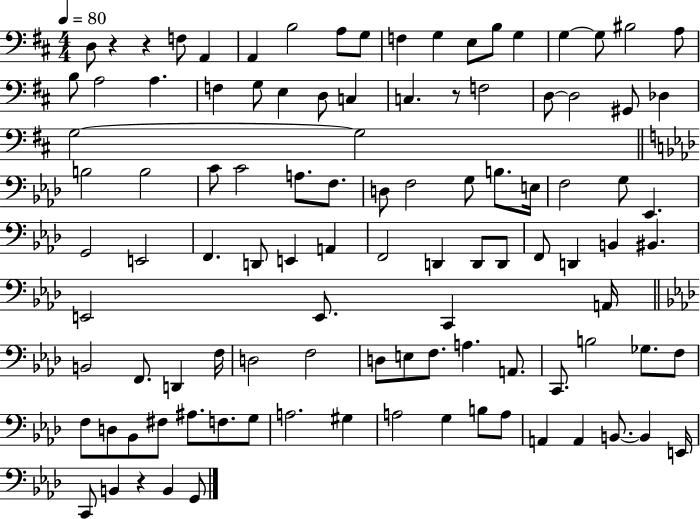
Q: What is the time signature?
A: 4/4